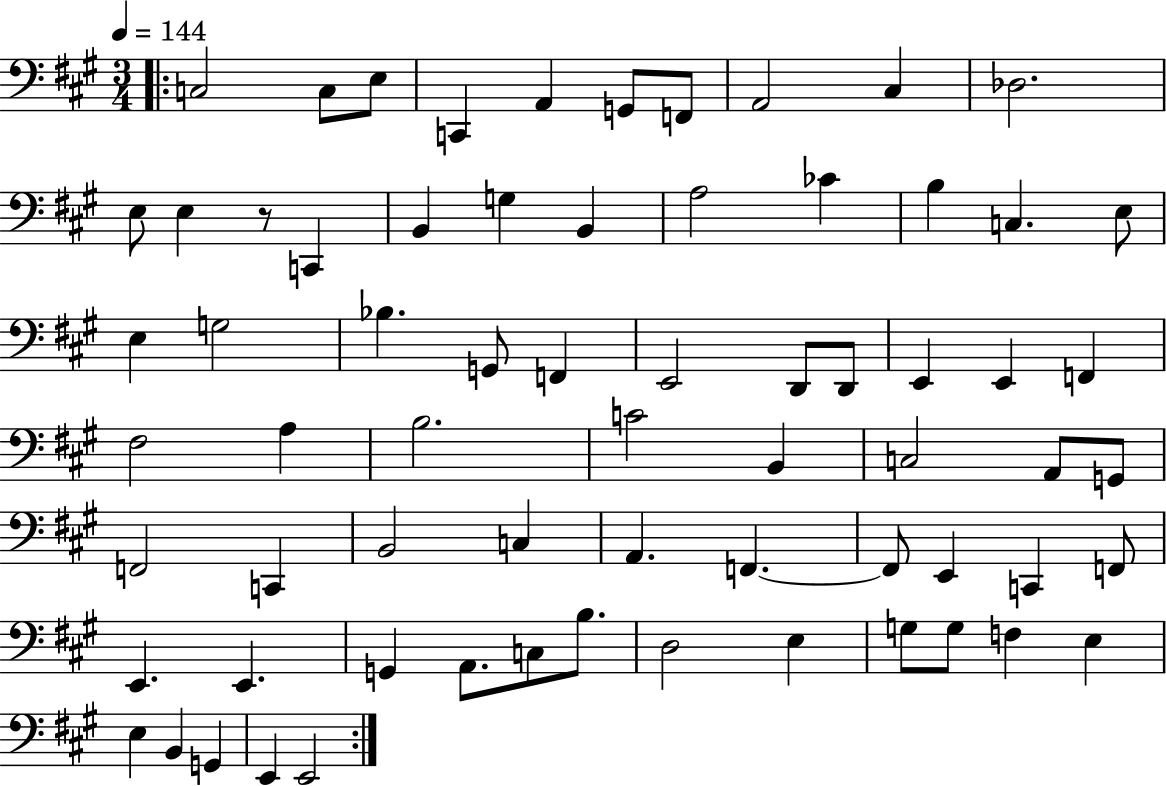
X:1
T:
M:3/4
L:1/8
Q:1/4=144
K:A clef=bass
|: =C,4 =C, E, | =C,,2 A,,2 =G,, =F,, | A,,4 C,2 | _D,6 |
E, E,2 z =C,,2 | B,,2 =G,2 B,,2 | A,4 _C2 | B,2 =C,3 E, |
E,2 =G,4 | _B,3 =G,, =F,,2 | E,,4 D,, D,, | E,,2 E,,2 =F,,2 |
F,4 A,2 | B,6 | =C4 B,,2 | =C,4 A,, =G,, |
=F,,4 =C,,2 | B,,4 =C,2 | A,,3 =F,,3- | =F,, E,,2 =C,,2 =F,, |
E,,3 E,,3 | =G,,2 A,,3/2 =C, B,3/2 | D,4 E,2 | =G, =G, =F,2 E,2 |
E,2 B,,2 =G,,2 | E,,2 E,,4 :|